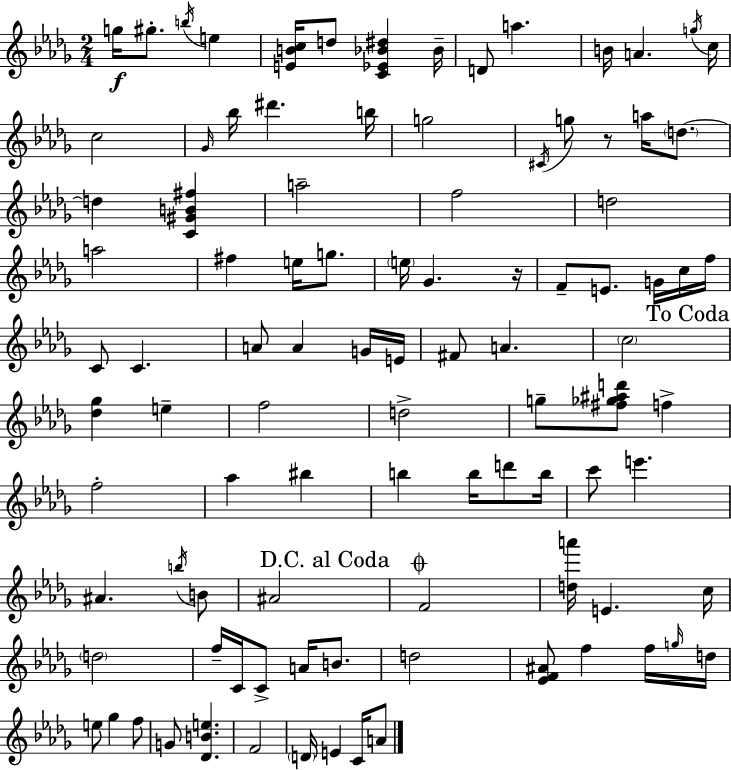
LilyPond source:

{
  \clef treble
  \numericTimeSignature
  \time 2/4
  \key bes \minor
  g''16\f gis''8.-. \acciaccatura { b''16 } e''4 | <e' b' c''>16 d''8 <c' ees' bes' dis''>4 bes'16-- | d'8 a''4. | b'16 a'4. \acciaccatura { g''16 } c''16 | \break c''2 | \grace { ges'16 } bes''16 dis'''4. b''16 | g''2 | \acciaccatura { cis'16 } g''8 r8 a''16 \parenthesize d''8.~ | \break d''4 <c' gis' b' fis''>4 | a''2-- | f''2 | d''2 | \break a''2 | fis''4 e''16 g''8. | \parenthesize e''16 ges'4. r16 | f'8-- e'8. g'16 c''16 f''16 | \break c'8 c'4. | a'8 a'4 g'16 e'16 | fis'8 a'4. | \parenthesize c''2 | \break \once \override Score.RehearsalMark.break-visibility = #begin-of-line-invisible \once \override Score.RehearsalMark.self-alignment-X = #RIGHT \mark "To Coda" <des'' ges''>4 e''4-- | f''2 | d''2-> | g''8-- <fis'' ges'' ais'' d'''>8 f''4-> | \break f''2-. | aes''4 bis''4 | b''4 b''16 d'''8 b''16 | c'''8 e'''4. | \break ais'4. \acciaccatura { b''16 } b'8 | ais'2 | \once \override Score.RehearsalMark.break-visibility = #begin-of-line-invisible \once \override Score.RehearsalMark.self-alignment-X = #RIGHT \mark "D.C. al Coda" <>^\markup { \musicglyph "scripts.coda" } f'2 | <d'' a'''>16 e'4. c''16 | \break \parenthesize d''2 | f''16-- c'16 c'8-> a'16 b'8. | d''2 | <ees' f' ais'>8 f''4 f''16 \grace { g''16 } d''16 | \break e''8 ges''4 f''8 | g'8 <des' b' e''>4. | f'2 | \parenthesize d'16 e'4 c'16 a'8 | \break \bar "|."
}